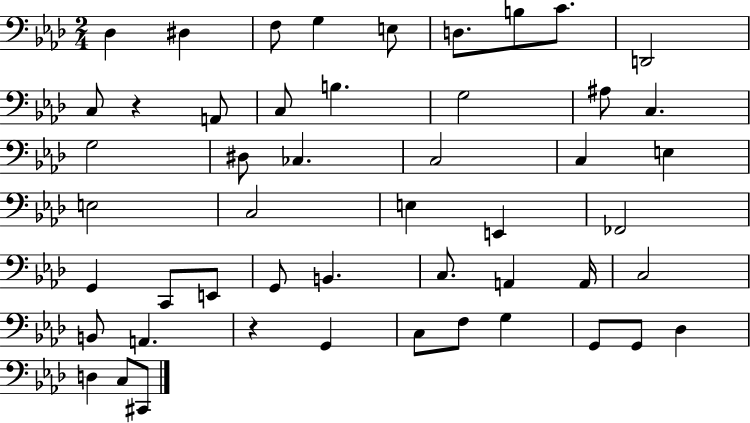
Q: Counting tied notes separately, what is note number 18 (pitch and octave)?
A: D#3